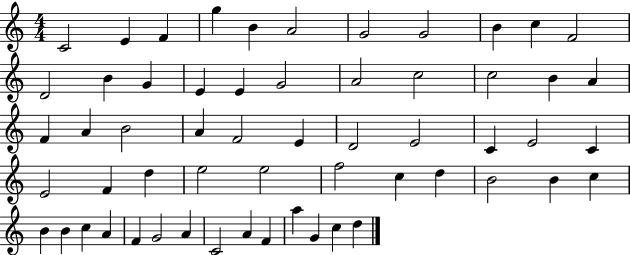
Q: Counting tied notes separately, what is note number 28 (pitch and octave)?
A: E4